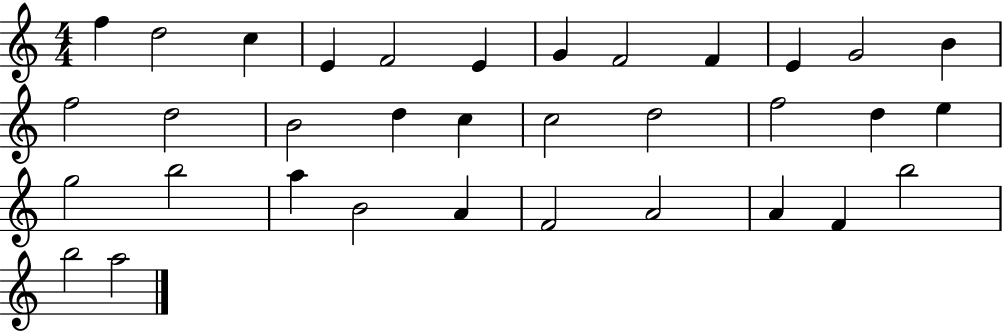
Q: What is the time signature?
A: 4/4